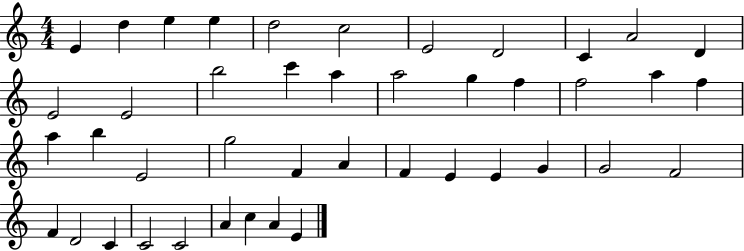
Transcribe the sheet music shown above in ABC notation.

X:1
T:
M:4/4
L:1/8
K:C
E2 d2 e2 e2 | d4 c4 | E4 D4 | C2 A4 D2 |
E4 E4 | b4 c'2 a2 | a4 g2 f2 | f4 a2 f2 |
a2 b2 E4 | g4 F2 A2 | F2 E2 E2 G2 | G4 F4 |
F2 D4 C2 | C4 C4 | A2 c2 A2 E2 |]